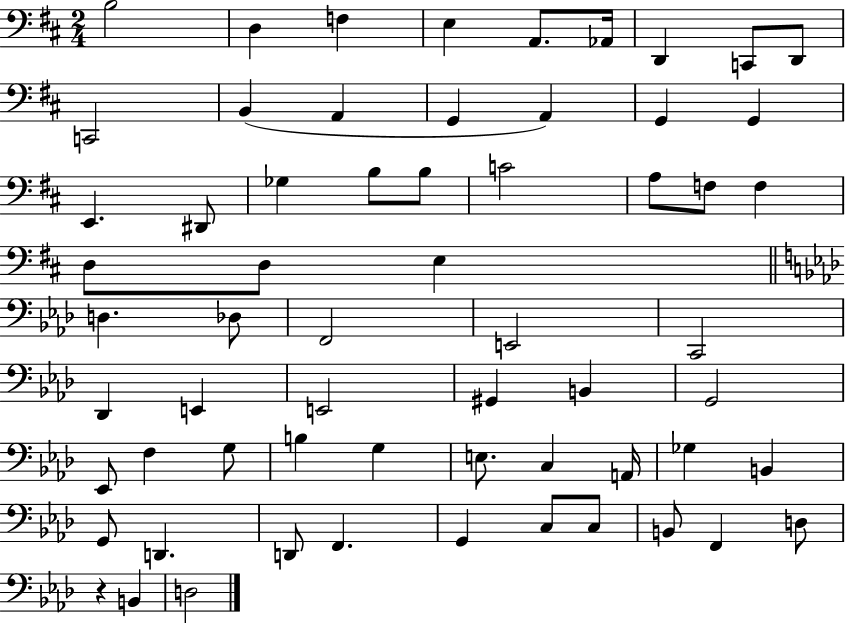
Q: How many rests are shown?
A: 1